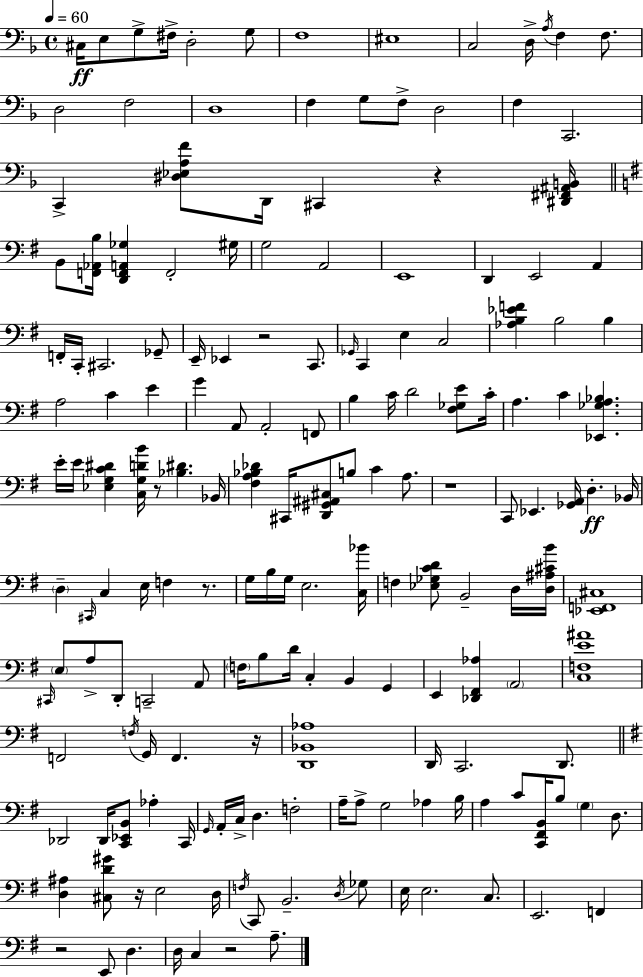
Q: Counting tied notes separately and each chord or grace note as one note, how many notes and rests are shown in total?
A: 173